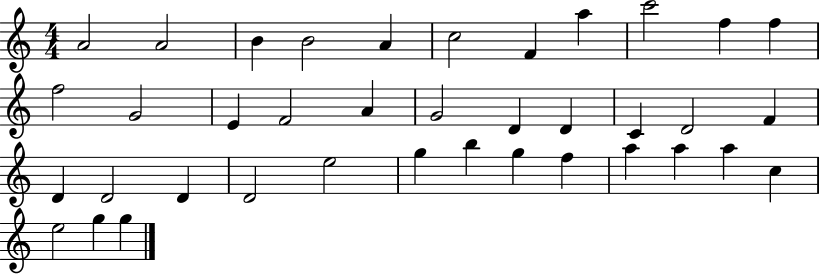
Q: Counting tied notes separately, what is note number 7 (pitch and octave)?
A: F4